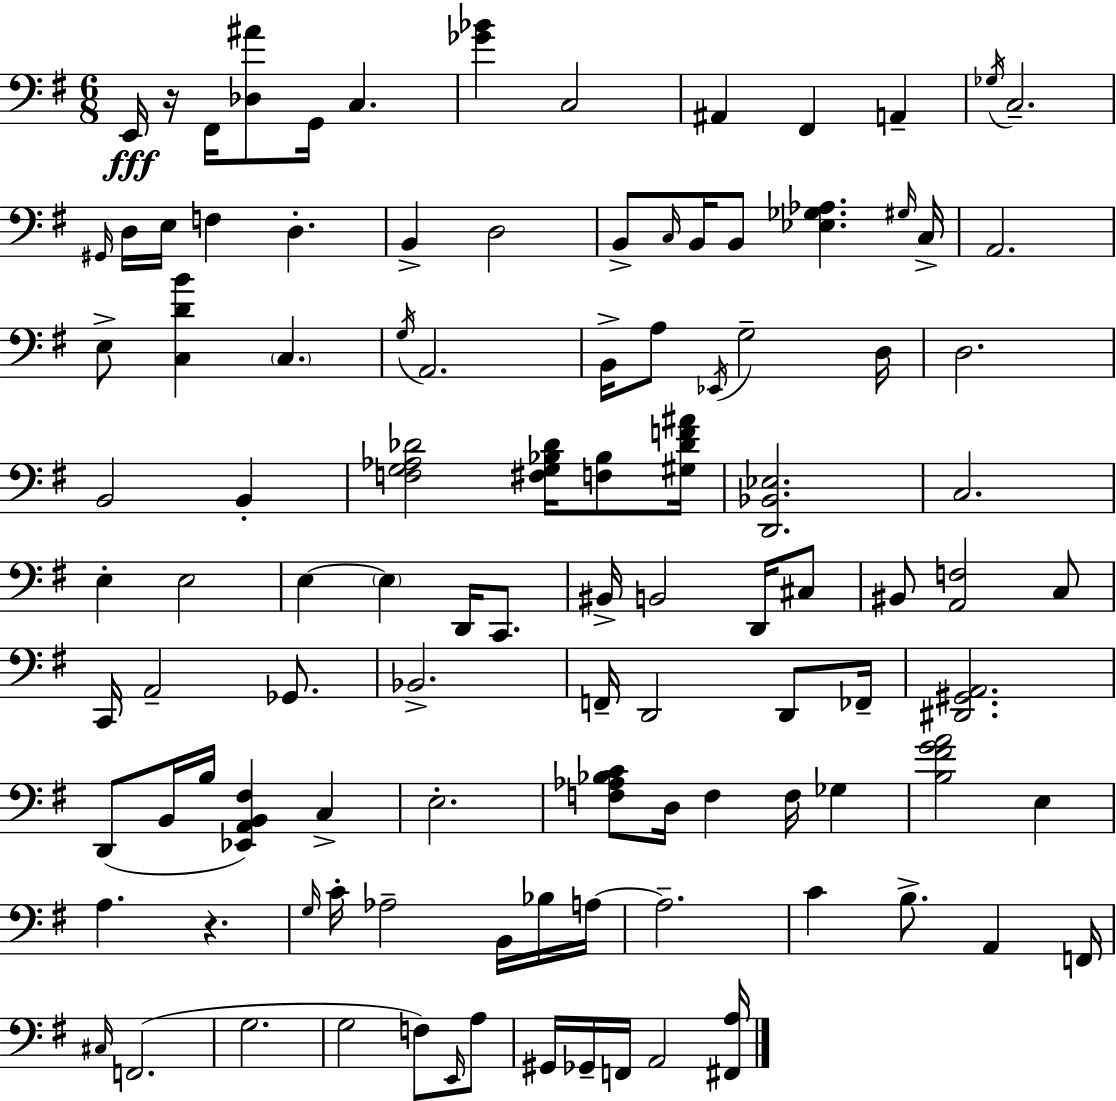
X:1
T:
M:6/8
L:1/8
K:G clef=bass
!fff!E,,/2 z/2 F,,/2 [_D,^A] G,,/2 C,3 | [_G_B]2 C,4 | ^A,,2 F,,2 !tenuto!=A,,2 | {/_G,/2} !tenuto!C,6 |
{^G,,/2} D,/2 E,/2 =F,2 .D,3 | !accent!B,,2 D,4 | !accent!B,, {C,/2} B,,/2 B,, [_E,_G,_A,]3 {^G,/2} !accent!C,/2 | A,,6 |
!accent!E, [C,DB]2 C,3 | {/G,/2} A,,6 | !accent!B,,/2 A, {/_E,,/2} !tenuto!G,4 D,/2 | D,6 |
B,,4 .B,,2 | [=F,G,_A,_D]4 [^F,G,_B,_D]/2 [=F,_B,] [^G,_D=F^A]/2 | [D,,_B,,_E,]6 | C,6 |
.E,2 E,4 | E,2- E,2 D,,/2 C,,3/2 | !accent!^B,,/2 =B,,4 D,,/2 ^C, | ^B,, [A,,=F,]4 C, |
C,,/2 !tenuto!A,,4 _G,,3/2 | !accent!_B,,6 | !tenuto!=F,,/2 D,,4 D,, !tenuto!_F,,/2 | [^D,,^G,,A,,]6 |
(D,, B,,/2 B,/2 [_E,,A,,B,,F,]2) !accent!C,2 | .E,6 | [=F,_A,_B,C] D,/2 =F,2 =F,/2 _G,2 | [B,FGA]4 E,2 |
A,3 z3 | {G,/2} .C/2 !tenuto!_A,4 B,,/2 _B,/2 =A,/2- | !tenuto!A,6 | C2 !accent!B,3/2 A,,2 =F,,/2 |
{^C,/2} (=F,,6 | G,6 | G,4 =F,) {E,,/2} A, | ^G,,/2 !tenuto!_G,,/2 =F,,/2 A,,4 [^F,,A,]/2 |]